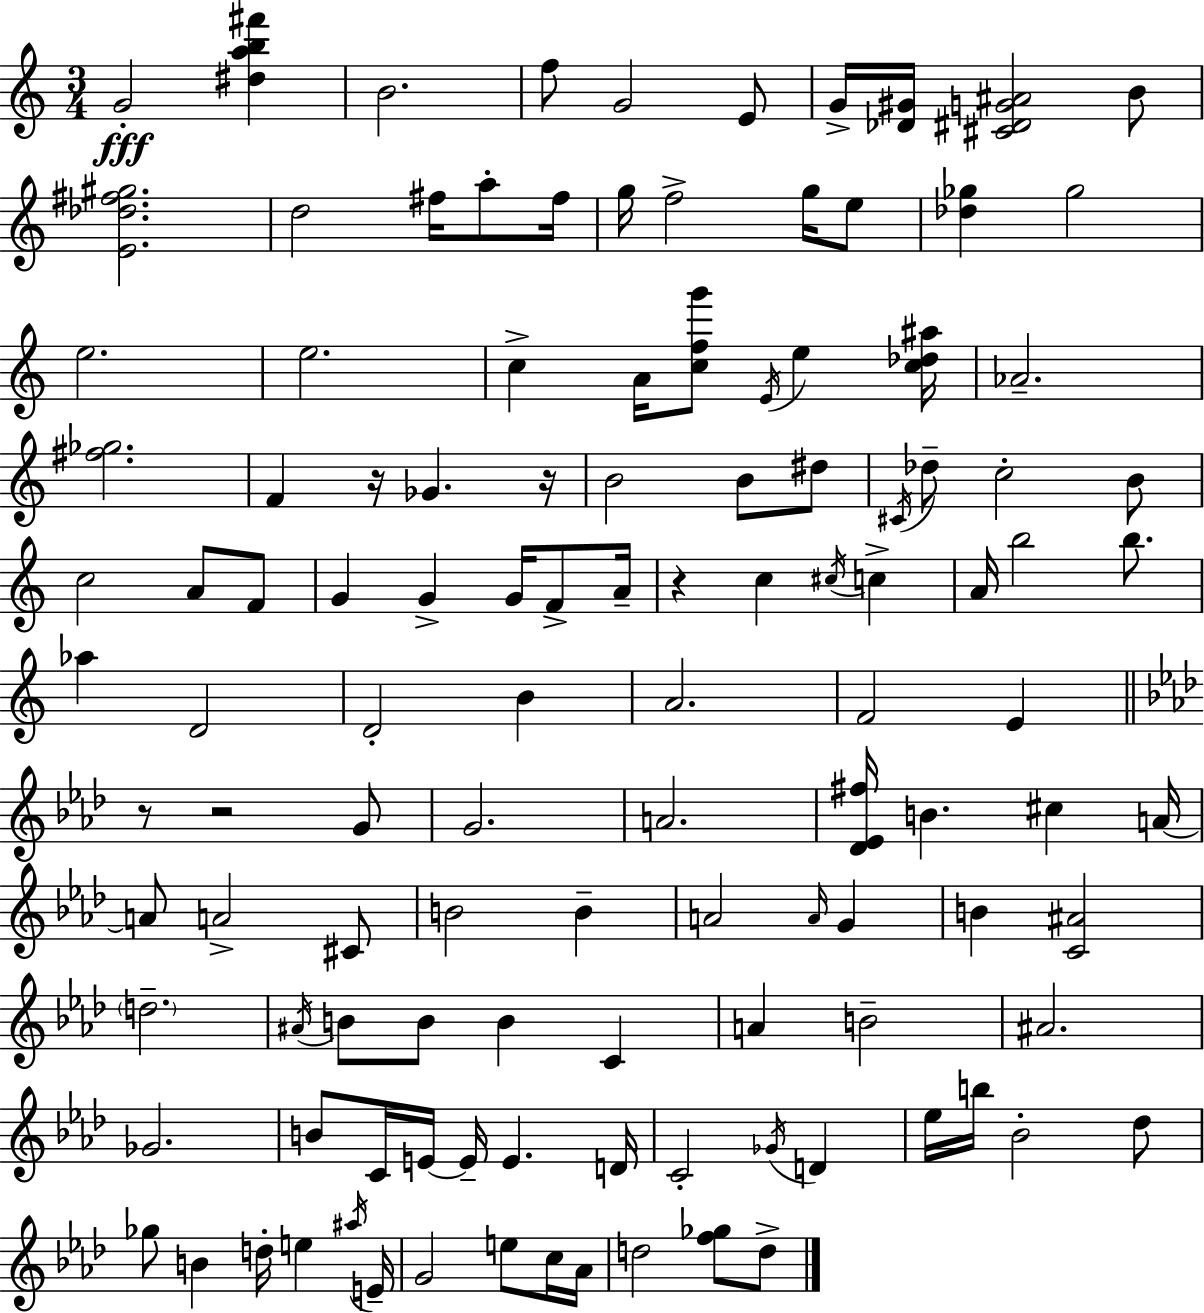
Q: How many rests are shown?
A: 5